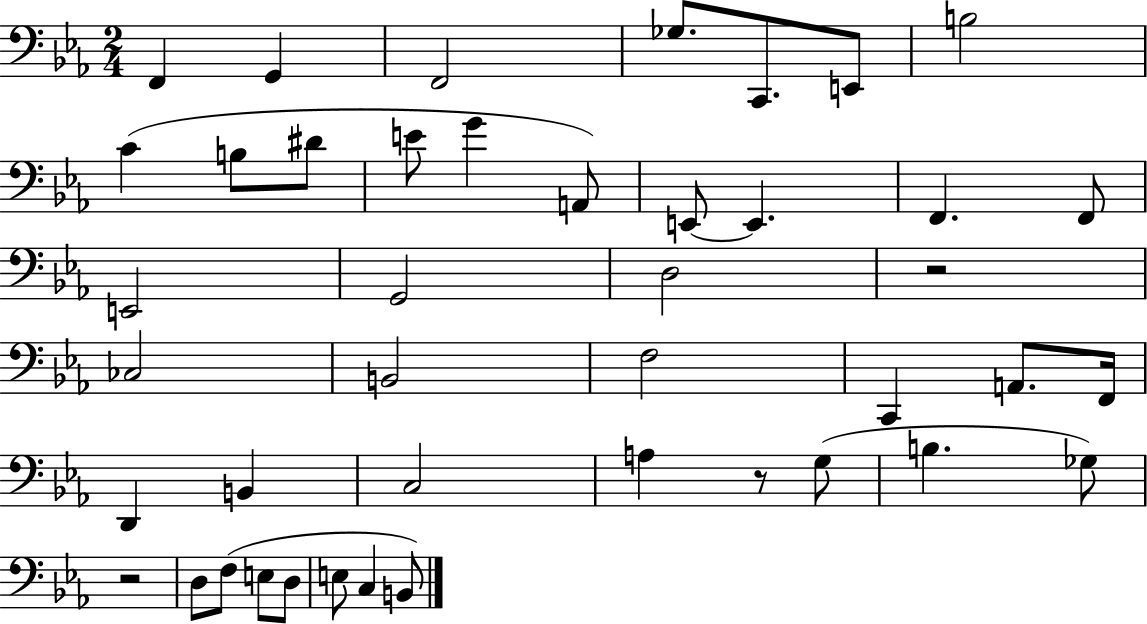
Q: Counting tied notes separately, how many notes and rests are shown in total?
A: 43